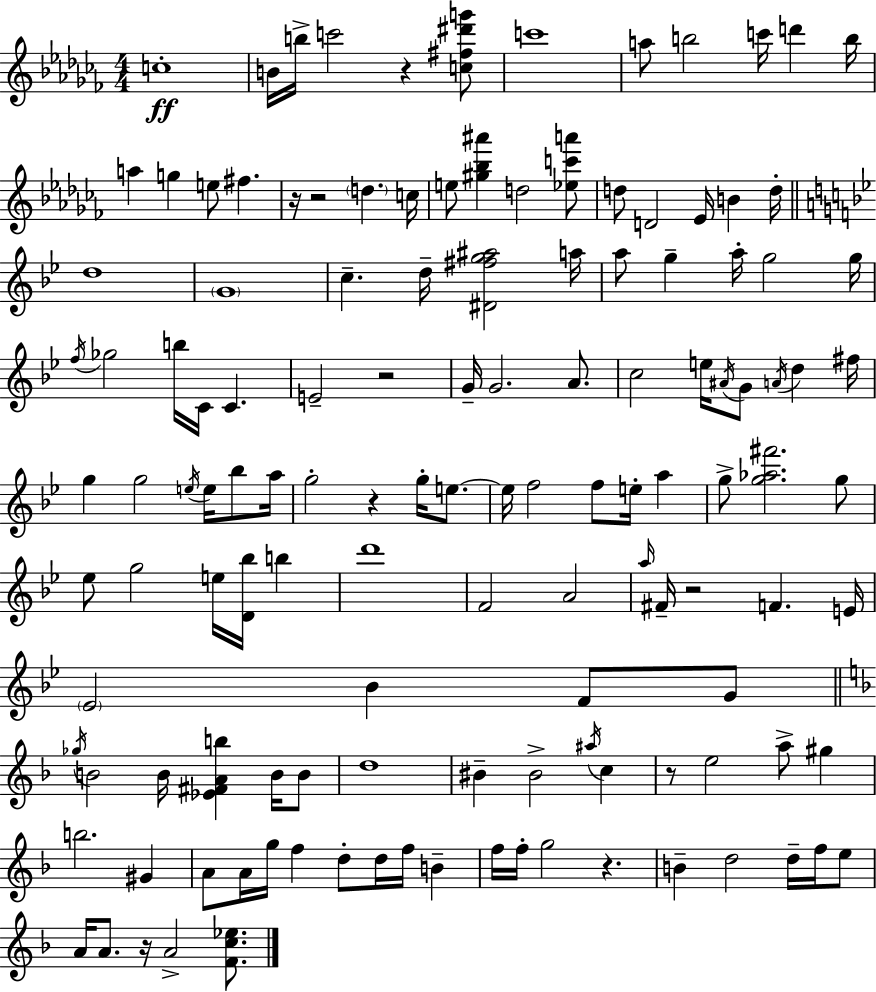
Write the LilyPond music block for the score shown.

{
  \clef treble
  \numericTimeSignature
  \time 4/4
  \key aes \minor
  c''1-.\ff | b'16 b''16-> c'''2 r4 <c'' fis'' dis''' g'''>8 | c'''1 | a''8 b''2 c'''16 d'''4 b''16 | \break a''4 g''4 e''8 fis''4. | r16 r2 \parenthesize d''4. c''16 | e''8 <gis'' bes'' ais'''>4 d''2 <ees'' c''' a'''>8 | d''8 d'2 ees'16 b'4 d''16-. | \break \bar "||" \break \key g \minor d''1 | \parenthesize g'1 | c''4.-- d''16-- <dis' fis'' g'' ais''>2 a''16 | a''8 g''4-- a''16-. g''2 g''16 | \break \acciaccatura { f''16 } ges''2 b''16 c'16 c'4. | e'2-- r2 | g'16-- g'2. a'8. | c''2 e''16 \acciaccatura { ais'16 } g'8 \acciaccatura { a'16 } d''4 fis''16 | \break g''4 g''2 \acciaccatura { e''16 } e''16 bes''8 a''16 | g''2-. r4 g''16-. e''8.~ | e''16 f''2 f''8 e''16-. a''4 | g''8-> <g'' aes'' fis'''>2. g''8 | \break ees''8 g''2 e''16 <d' bes''>16 b''4 | d'''1 | f'2 a'2 | \grace { a''16 } fis'16-- r2 f'4. e'16 | \break \parenthesize ees'2 bes'4 f'8 g'8 | \bar "||" \break \key d \minor \acciaccatura { ges''16 } b'2 b'16 <ees' fis' a' b''>4 b'16 b'8 | d''1 | bis'4-- bis'2-> \acciaccatura { ais''16 } c''4 | r8 e''2 a''8-> gis''4 | \break b''2. gis'4 | a'8 a'16 g''16 f''4 d''8-. d''16 f''16 b'4-- | f''16 f''16-. g''2 r4. | b'4-- d''2 d''16-- f''16 e''8 | \break a'16 a'8. r16 a'2-> <f' c'' ees''>8. | \bar "|."
}